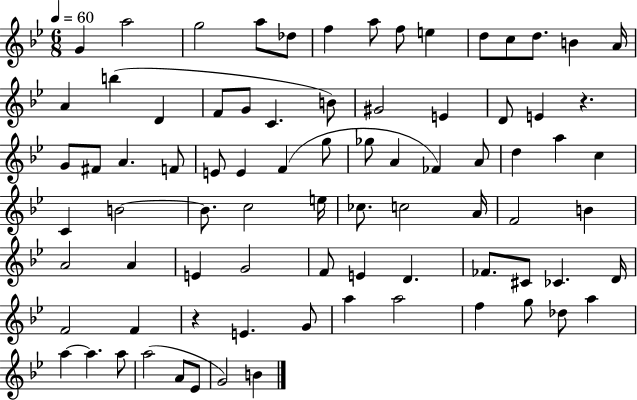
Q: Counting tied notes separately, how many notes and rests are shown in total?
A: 81